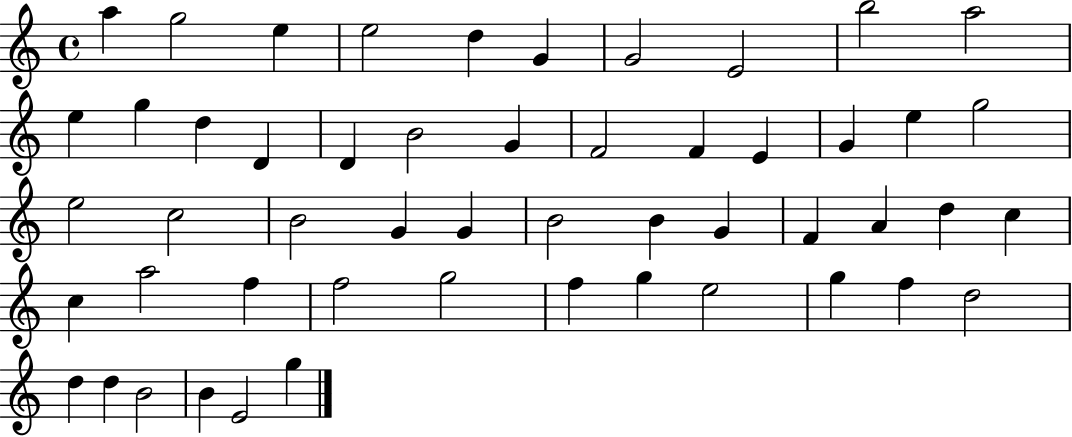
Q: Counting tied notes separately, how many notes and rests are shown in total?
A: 52